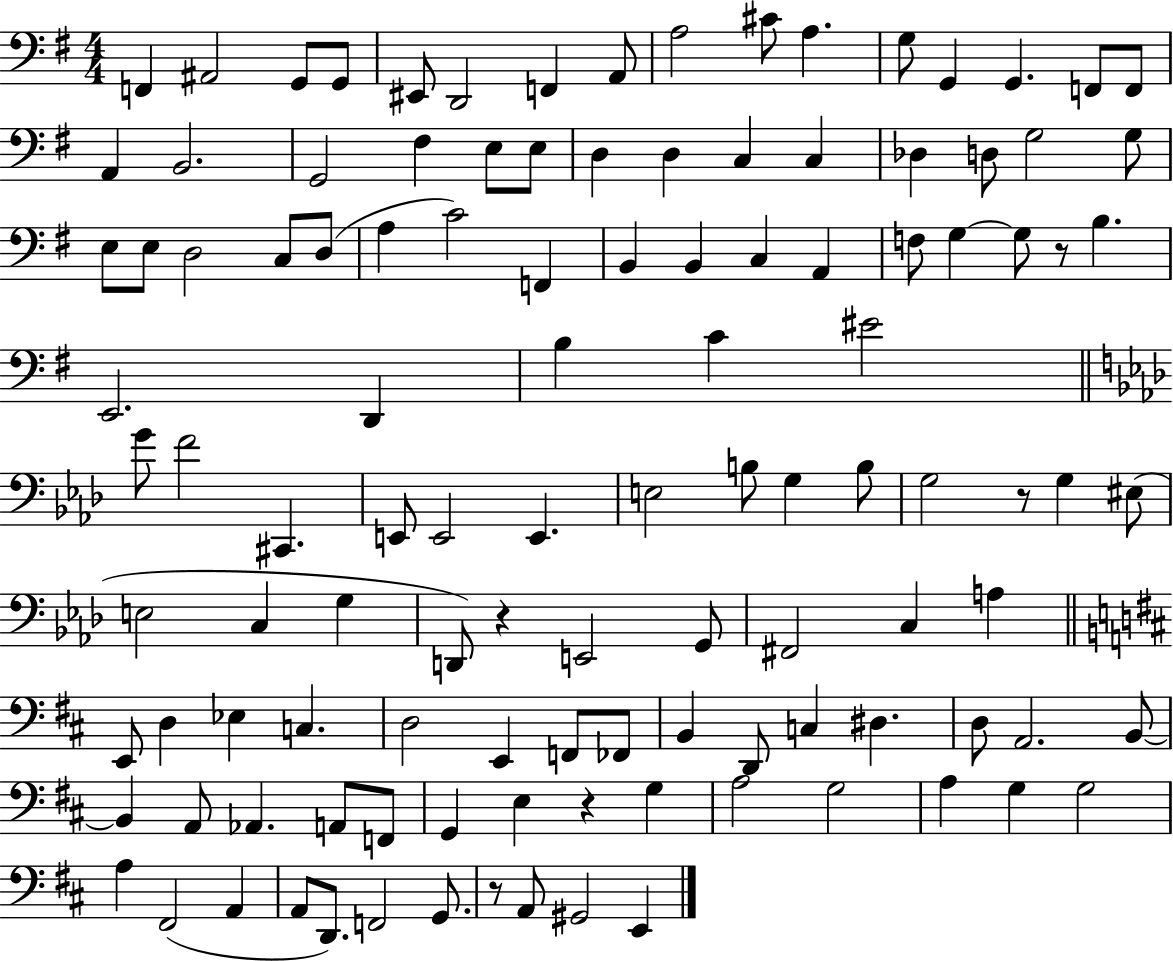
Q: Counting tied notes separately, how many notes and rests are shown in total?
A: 116